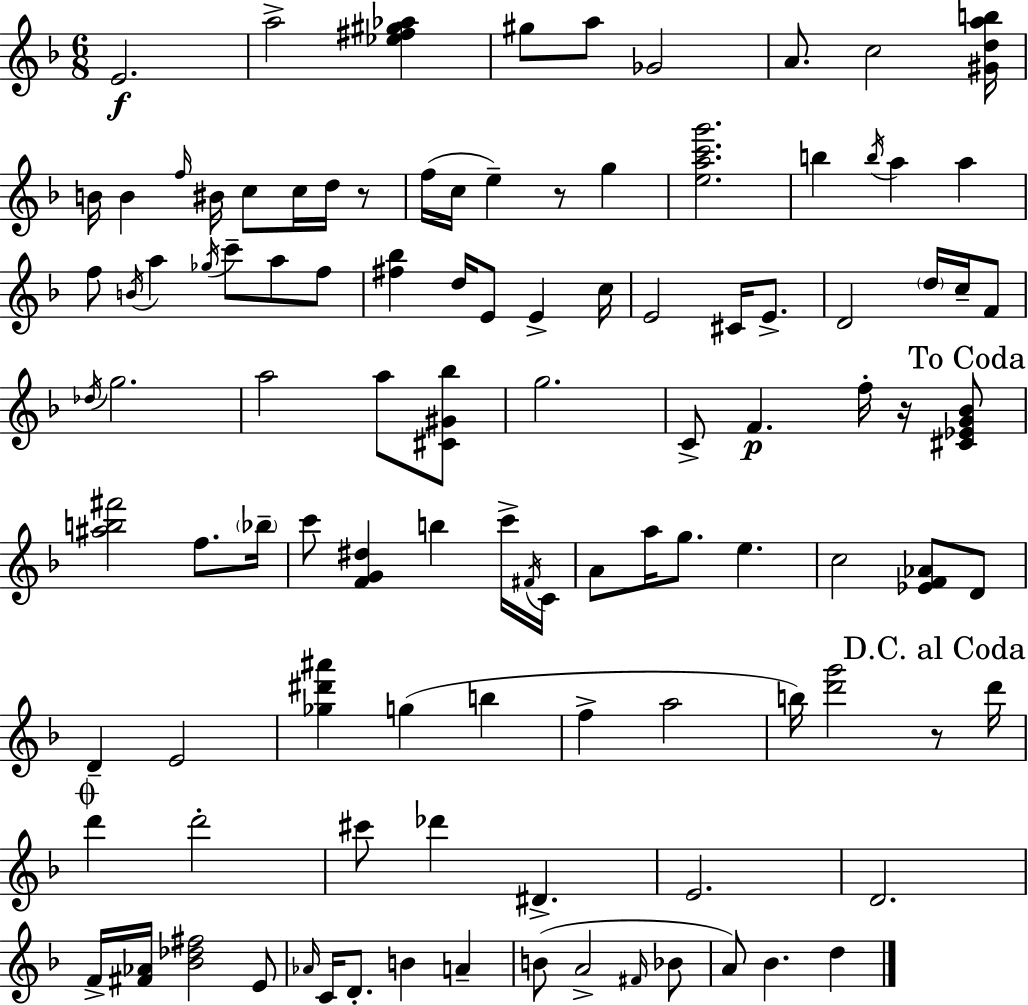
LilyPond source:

{
  \clef treble
  \numericTimeSignature
  \time 6/8
  \key d \minor
  e'2.\f | a''2-> <ees'' fis'' gis'' aes''>4 | gis''8 a''8 ges'2 | a'8. c''2 <gis' d'' a'' b''>16 | \break b'16 b'4 \grace { f''16 } bis'16 c''8 c''16 d''16 r8 | f''16( c''16 e''4--) r8 g''4 | <e'' a'' c''' g'''>2. | b''4 \acciaccatura { b''16 } a''4 a''4 | \break f''8 \acciaccatura { b'16 } a''4 \acciaccatura { ges''16 } c'''8-- a''8 f''8 | <fis'' bes''>4 d''16 e'8 e'4-> c''16 | e'2 cis'16 e'8.-> | d'2 \parenthesize d''16 c''16-- f'8 | \break \acciaccatura { des''16 } g''2. | a''2 a''8 <cis' gis' bes''>8 | g''2. | c'8-> f'4.\p f''16-. r16 <cis' ees' g' bes'>8 | \break \once \override Score.RehearsalMark.break-visibility = #begin-of-line-invisible \once \override Score.RehearsalMark.self-alignment-X = #RIGHT \mark "To Coda" <ais'' b'' fis'''>2 f''8. \parenthesize bes''16-- | c'''8 <f' g' dis''>4 b''4 c'''16-> \acciaccatura { fis'16 } c'16 | a'8 a''16 g''8. e''4. | c''2 <ees' f' aes'>8 d'8 | \break d'4-- e'2 | <ges'' dis''' ais'''>4 g''4( b''4 | f''4-> a''2 | b''16) <d''' g'''>2 r8 d'''16 | \break \once \override Score.RehearsalMark.break-visibility = #begin-of-line-invisible \once \override Score.RehearsalMark.self-alignment-X = #RIGHT \mark "D.C. al Coda" <>^\markup { \musicglyph "scripts.coda" } d'''4 d'''2-. | cis'''8 des'''4 dis'4.-> | e'2. | d'2. | \break f'16-> <fis' aes'>16 <bes' des'' fis''>2 e'8 | \grace { aes'16 } c'16 d'8.-. b'4 a'4-- | b'8( a'2-> \grace { fis'16 } bes'8 | a'8) bes'4. d''4 | \break \bar "|."
}